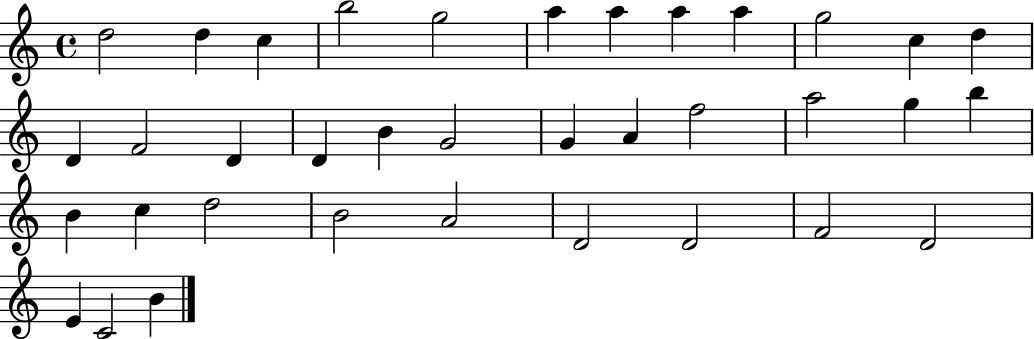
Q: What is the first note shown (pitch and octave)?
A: D5